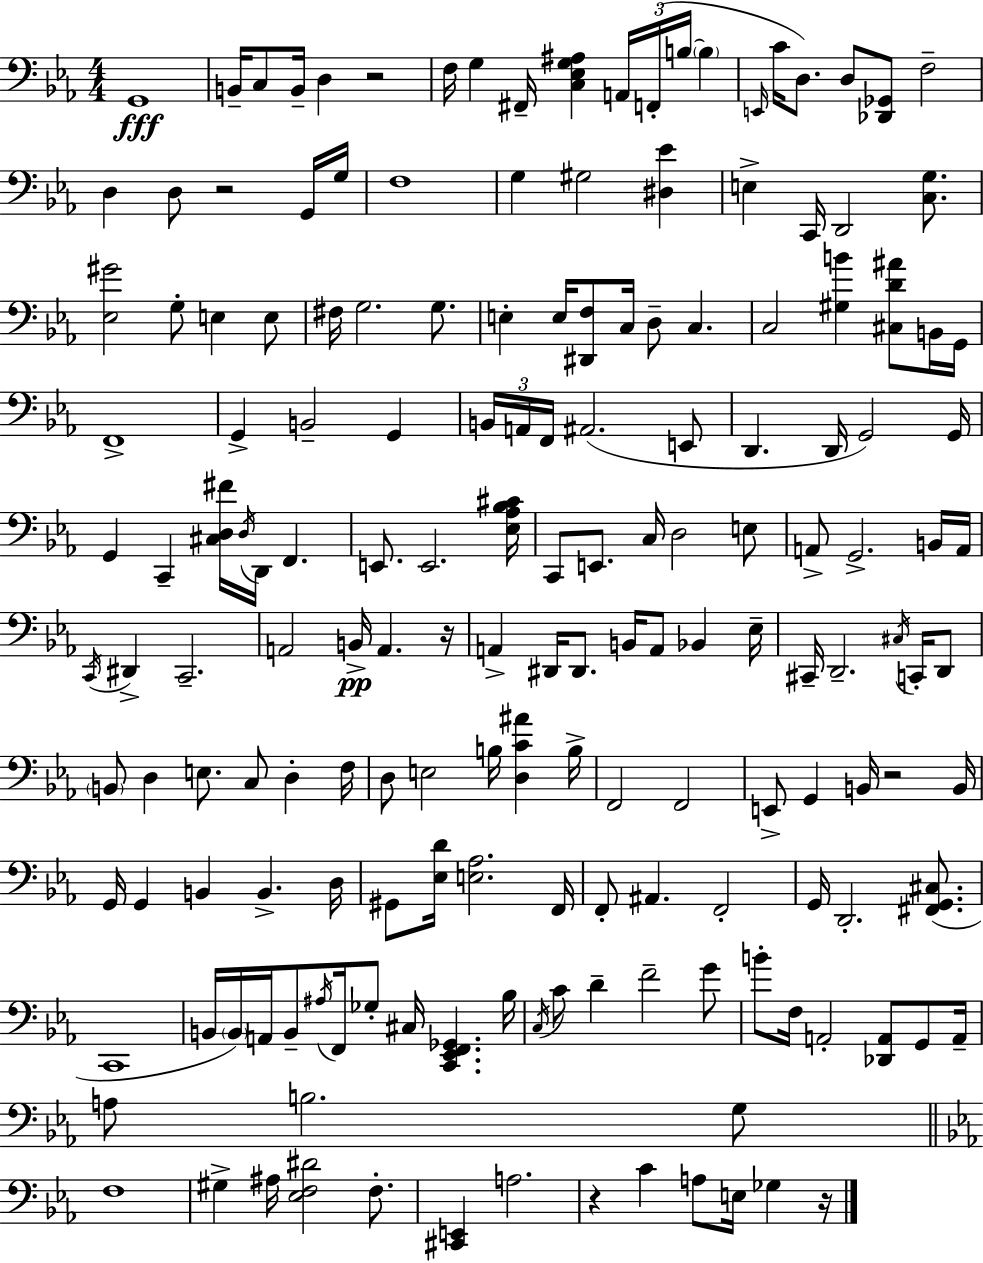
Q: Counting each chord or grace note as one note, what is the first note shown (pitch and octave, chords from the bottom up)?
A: G2